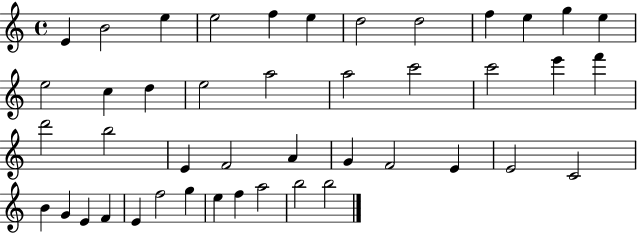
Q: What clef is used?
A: treble